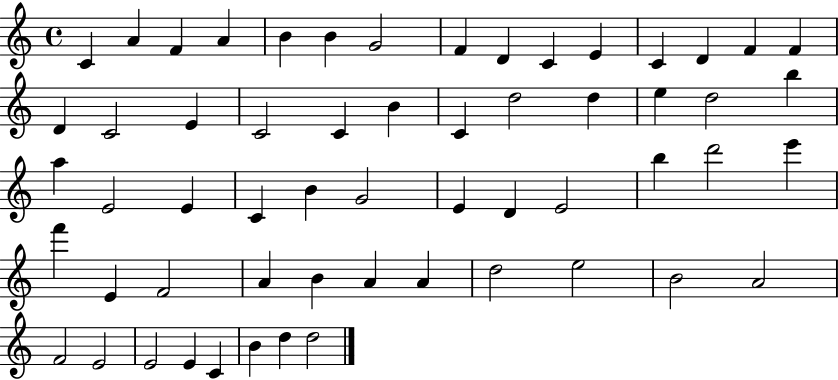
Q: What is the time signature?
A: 4/4